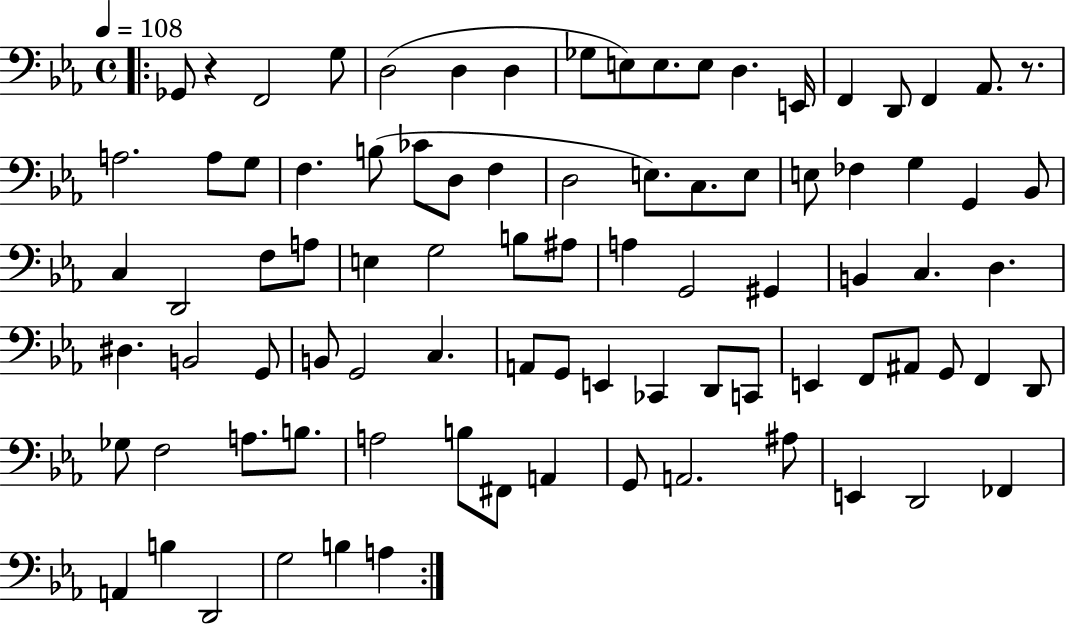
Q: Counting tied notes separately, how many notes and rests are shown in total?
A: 87